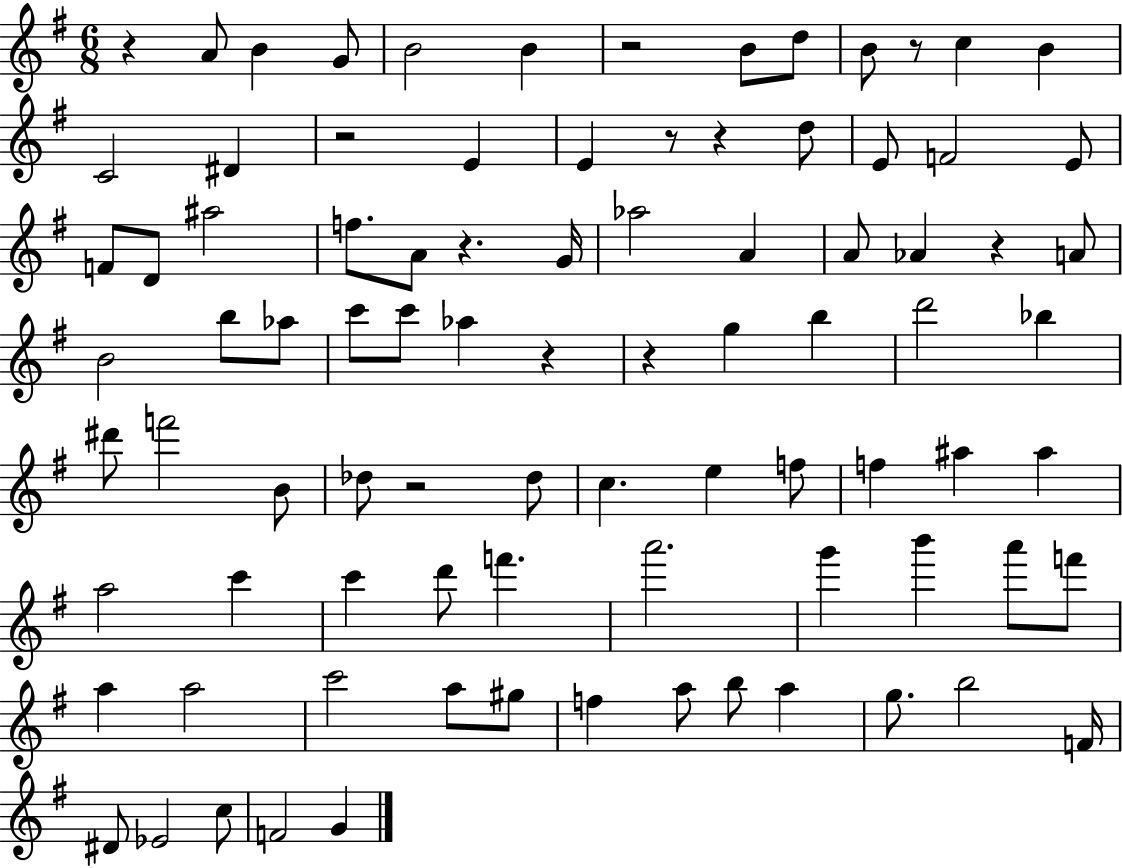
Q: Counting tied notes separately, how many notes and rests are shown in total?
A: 88